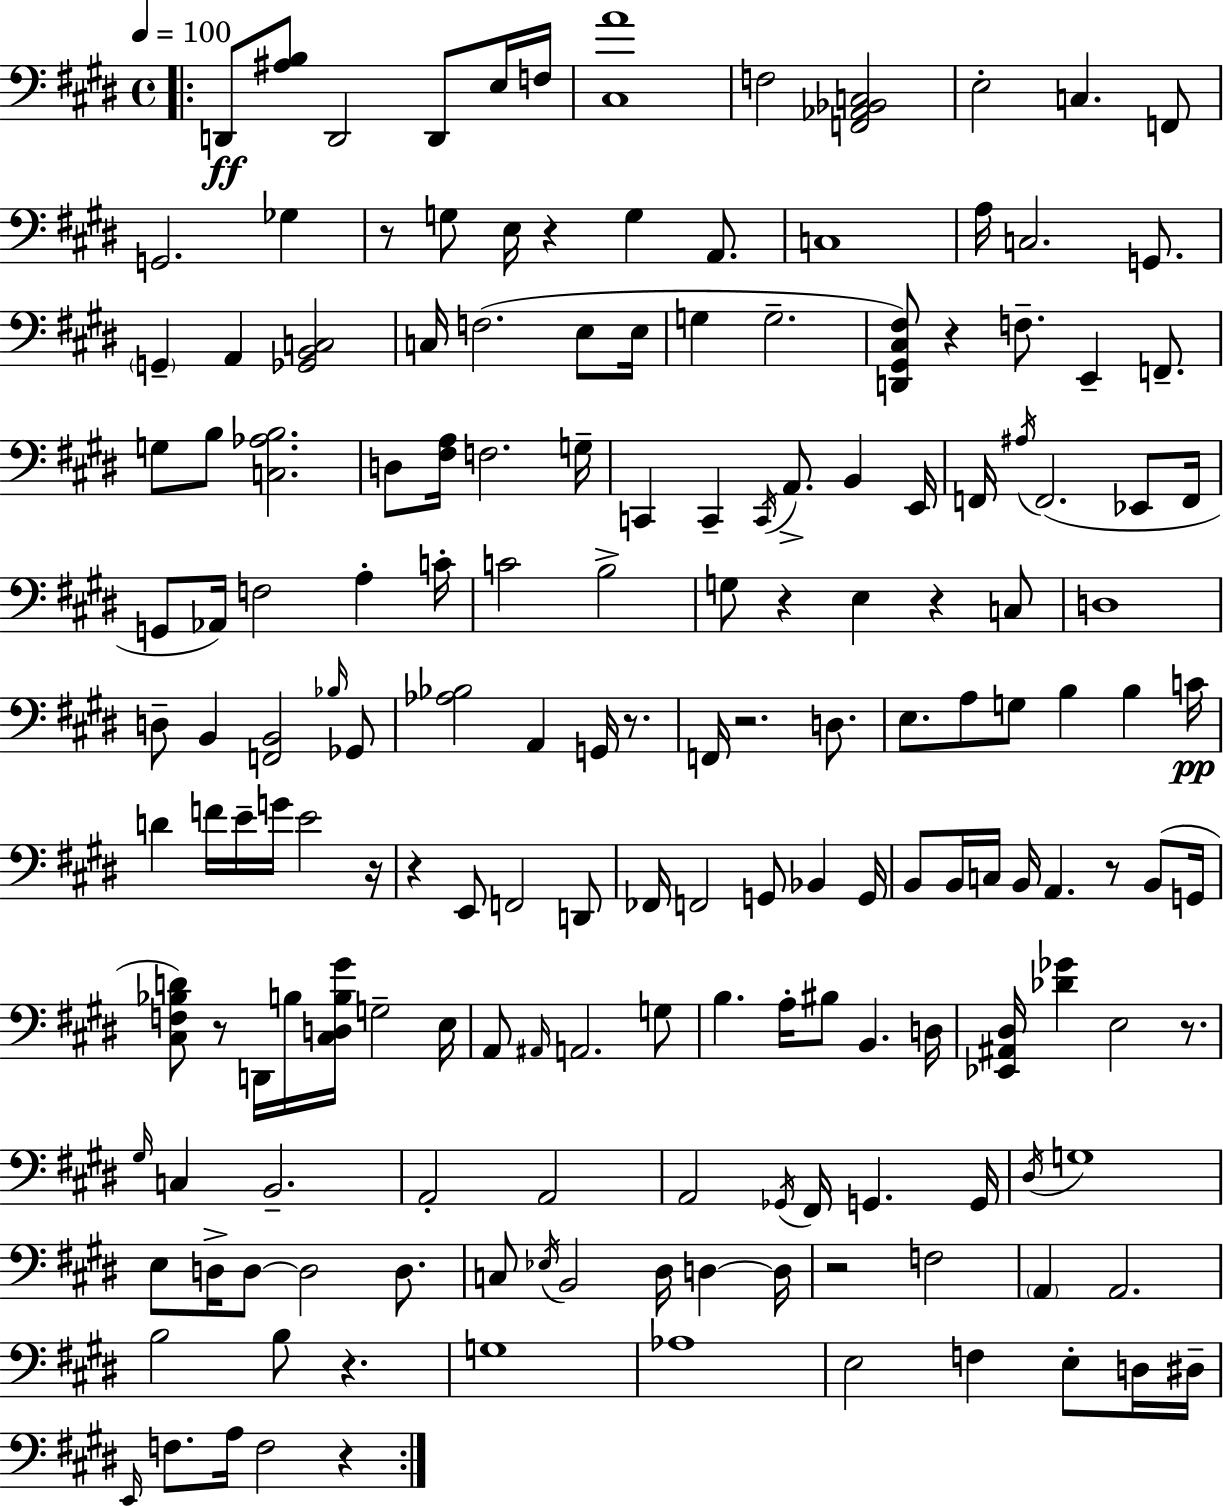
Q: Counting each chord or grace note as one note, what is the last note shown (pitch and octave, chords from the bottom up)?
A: F3